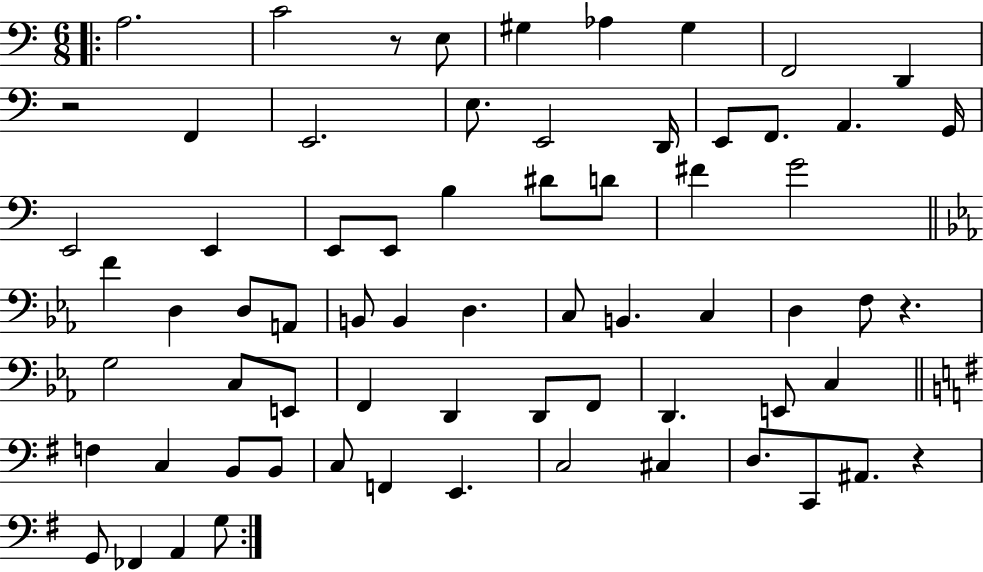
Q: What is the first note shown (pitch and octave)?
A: A3